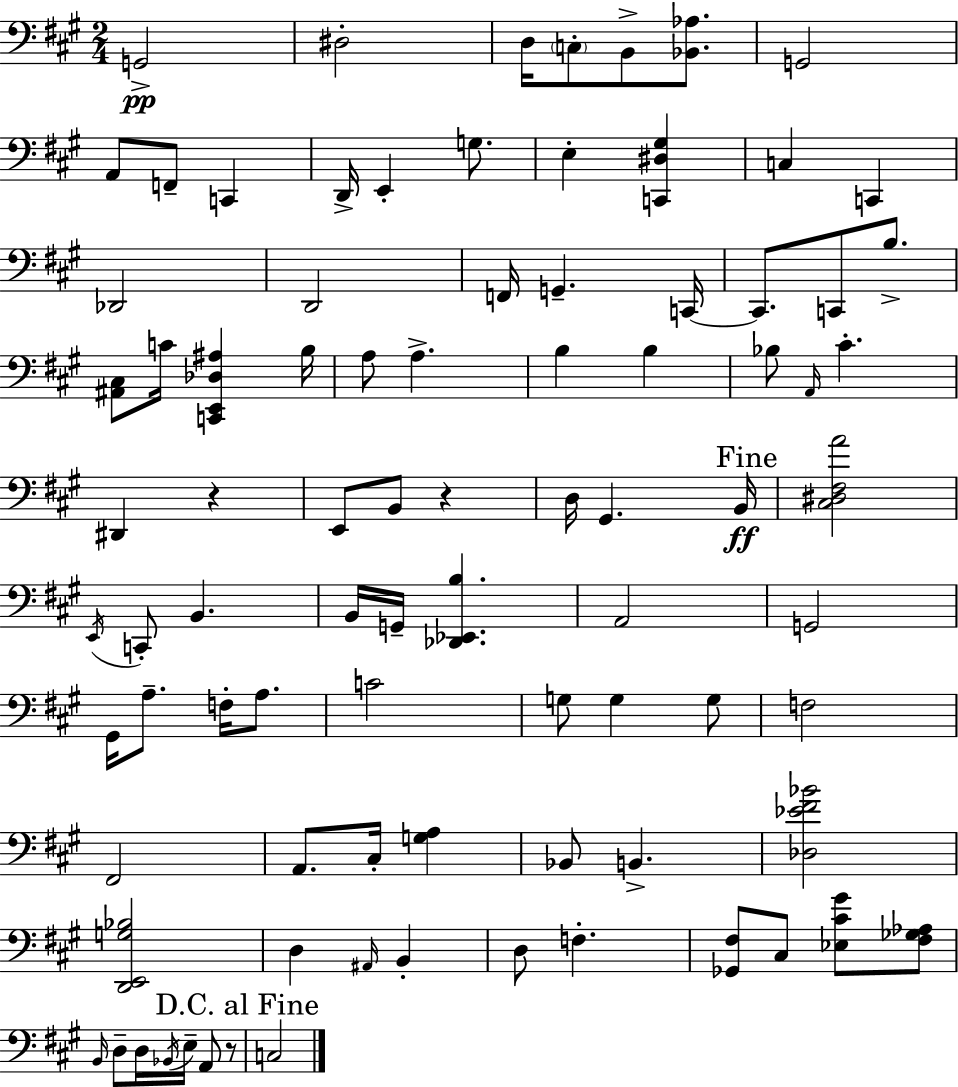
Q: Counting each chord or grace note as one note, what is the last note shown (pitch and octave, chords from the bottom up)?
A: C3